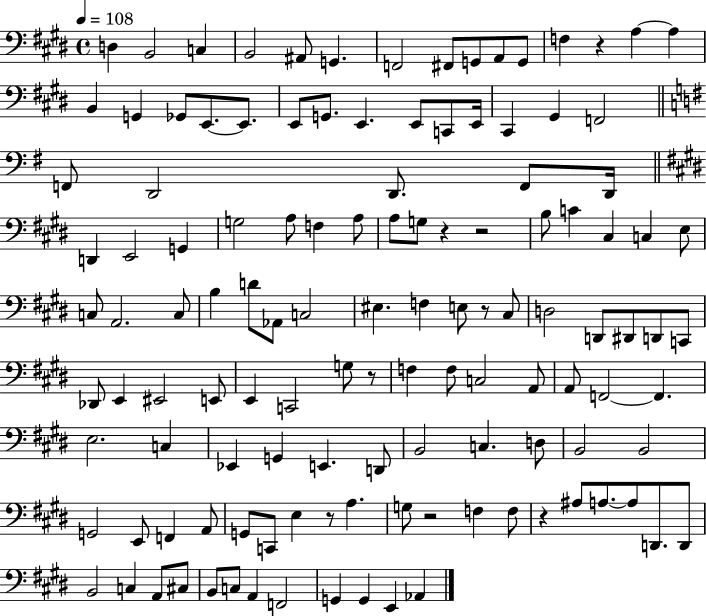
{
  \clef bass
  \time 4/4
  \defaultTimeSignature
  \key e \major
  \tempo 4 = 108
  d4 b,2 c4 | b,2 ais,8 g,4. | f,2 fis,8 g,8 a,8 g,8 | f4 r4 a4~ a4 | \break b,4 g,4 ges,8 e,8.~ e,8. | e,8 g,8. e,4. e,8 c,8 e,16 | cis,4 gis,4 f,2 | \bar "||" \break \key g \major f,8 d,2 d,8. f,8 d,16 | \bar "||" \break \key e \major d,4 e,2 g,4 | g2 a8 f4 a8 | a8 g8 r4 r2 | b8 c'4 cis4 c4 e8 | \break c8 a,2. c8 | b4 d'8 aes,8 c2 | eis4. f4 e8 r8 cis8 | d2 d,8 dis,8 d,8 c,8 | \break des,8 e,4 eis,2 e,8 | e,4 c,2 g8 r8 | f4 f8 c2 a,8 | a,8 f,2~ f,4. | \break e2. c4 | ees,4 g,4 e,4. d,8 | b,2 c4. d8 | b,2 b,2 | \break g,2 e,8 f,4 a,8 | g,8 c,8 e4 r8 a4. | g8 r2 f4 f8 | r4 ais8 a8.~ a8 d,8. d,8 | \break b,2 c4 a,8 cis8 | b,8 c8 a,4 f,2 | g,4 g,4 e,4 aes,4 | \bar "|."
}